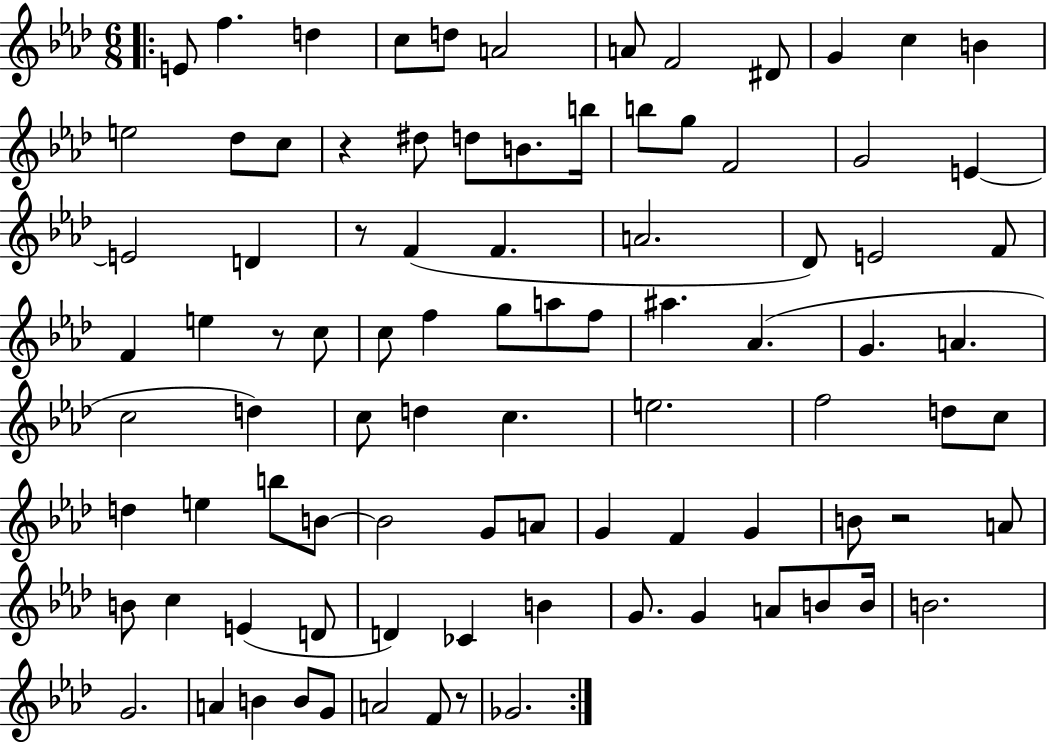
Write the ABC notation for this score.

X:1
T:
M:6/8
L:1/8
K:Ab
|: =E f3 =d2 | c =d =A4 | =A F4 ^D | G2 c2 =B2 |
=e4 d c | z2 ^d =d =B3/2 =b/2 | =b g F4 | G4 =E2- |
=E4 =D2 | z (F2 F3 | =A6 | D) =E4 F |
F2 =e2 z c | c f2 g =a f | ^a3 (_A3 | G3 =A3 |
c4 =d2) | c =d2 c3 | =e6 | f4 =d c |
=d2 =e2 =b =B- | =B4 G =A | G2 F2 G2 | =B z4 =A |
=B c2 (=E2 =D | =D2) _C2 =B2 | G3/2 G2 =A =B =B/2 | =B6 |
G6 | =A2 =B2 =B G | =A4 F z | _G6 :|